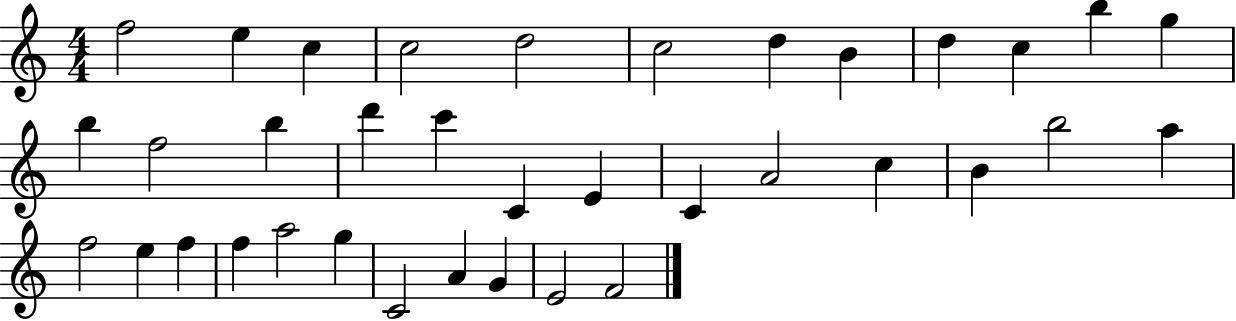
{
  \clef treble
  \numericTimeSignature
  \time 4/4
  \key c \major
  f''2 e''4 c''4 | c''2 d''2 | c''2 d''4 b'4 | d''4 c''4 b''4 g''4 | \break b''4 f''2 b''4 | d'''4 c'''4 c'4 e'4 | c'4 a'2 c''4 | b'4 b''2 a''4 | \break f''2 e''4 f''4 | f''4 a''2 g''4 | c'2 a'4 g'4 | e'2 f'2 | \break \bar "|."
}